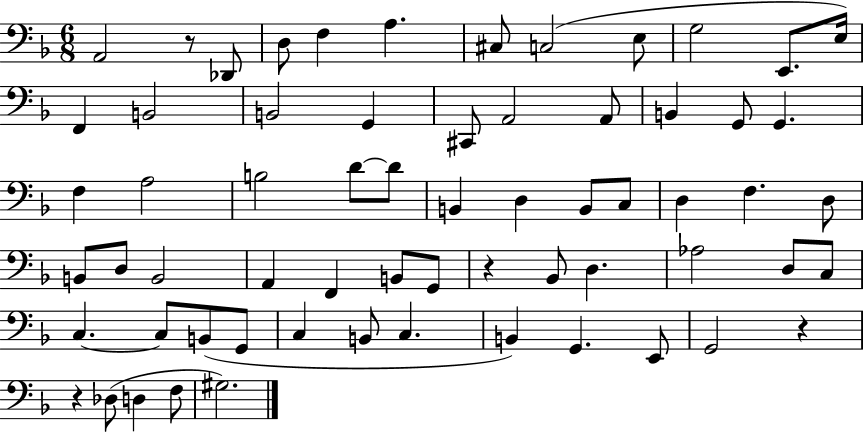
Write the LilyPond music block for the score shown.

{
  \clef bass
  \numericTimeSignature
  \time 6/8
  \key f \major
  a,2 r8 des,8 | d8 f4 a4. | cis8 c2( e8 | g2 e,8. e16) | \break f,4 b,2 | b,2 g,4 | cis,8 a,2 a,8 | b,4 g,8 g,4. | \break f4 a2 | b2 d'8~ d'8 | b,4 d4 b,8 c8 | d4 f4. d8 | \break b,8 d8 b,2 | a,4 f,4 b,8 g,8 | r4 bes,8 d4. | aes2 d8 c8 | \break c4.~ c8 b,8( g,8 | c4 b,8 c4. | b,4) g,4. e,8 | g,2 r4 | \break r4 des8( d4 f8 | gis2.) | \bar "|."
}